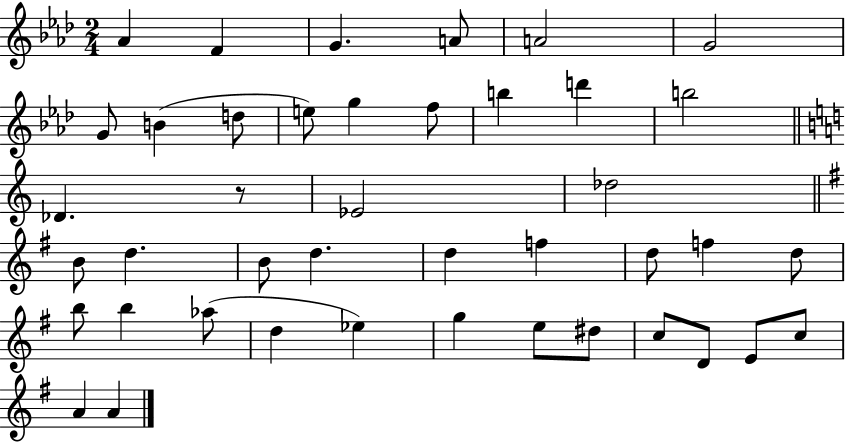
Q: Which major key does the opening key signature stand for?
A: Ab major